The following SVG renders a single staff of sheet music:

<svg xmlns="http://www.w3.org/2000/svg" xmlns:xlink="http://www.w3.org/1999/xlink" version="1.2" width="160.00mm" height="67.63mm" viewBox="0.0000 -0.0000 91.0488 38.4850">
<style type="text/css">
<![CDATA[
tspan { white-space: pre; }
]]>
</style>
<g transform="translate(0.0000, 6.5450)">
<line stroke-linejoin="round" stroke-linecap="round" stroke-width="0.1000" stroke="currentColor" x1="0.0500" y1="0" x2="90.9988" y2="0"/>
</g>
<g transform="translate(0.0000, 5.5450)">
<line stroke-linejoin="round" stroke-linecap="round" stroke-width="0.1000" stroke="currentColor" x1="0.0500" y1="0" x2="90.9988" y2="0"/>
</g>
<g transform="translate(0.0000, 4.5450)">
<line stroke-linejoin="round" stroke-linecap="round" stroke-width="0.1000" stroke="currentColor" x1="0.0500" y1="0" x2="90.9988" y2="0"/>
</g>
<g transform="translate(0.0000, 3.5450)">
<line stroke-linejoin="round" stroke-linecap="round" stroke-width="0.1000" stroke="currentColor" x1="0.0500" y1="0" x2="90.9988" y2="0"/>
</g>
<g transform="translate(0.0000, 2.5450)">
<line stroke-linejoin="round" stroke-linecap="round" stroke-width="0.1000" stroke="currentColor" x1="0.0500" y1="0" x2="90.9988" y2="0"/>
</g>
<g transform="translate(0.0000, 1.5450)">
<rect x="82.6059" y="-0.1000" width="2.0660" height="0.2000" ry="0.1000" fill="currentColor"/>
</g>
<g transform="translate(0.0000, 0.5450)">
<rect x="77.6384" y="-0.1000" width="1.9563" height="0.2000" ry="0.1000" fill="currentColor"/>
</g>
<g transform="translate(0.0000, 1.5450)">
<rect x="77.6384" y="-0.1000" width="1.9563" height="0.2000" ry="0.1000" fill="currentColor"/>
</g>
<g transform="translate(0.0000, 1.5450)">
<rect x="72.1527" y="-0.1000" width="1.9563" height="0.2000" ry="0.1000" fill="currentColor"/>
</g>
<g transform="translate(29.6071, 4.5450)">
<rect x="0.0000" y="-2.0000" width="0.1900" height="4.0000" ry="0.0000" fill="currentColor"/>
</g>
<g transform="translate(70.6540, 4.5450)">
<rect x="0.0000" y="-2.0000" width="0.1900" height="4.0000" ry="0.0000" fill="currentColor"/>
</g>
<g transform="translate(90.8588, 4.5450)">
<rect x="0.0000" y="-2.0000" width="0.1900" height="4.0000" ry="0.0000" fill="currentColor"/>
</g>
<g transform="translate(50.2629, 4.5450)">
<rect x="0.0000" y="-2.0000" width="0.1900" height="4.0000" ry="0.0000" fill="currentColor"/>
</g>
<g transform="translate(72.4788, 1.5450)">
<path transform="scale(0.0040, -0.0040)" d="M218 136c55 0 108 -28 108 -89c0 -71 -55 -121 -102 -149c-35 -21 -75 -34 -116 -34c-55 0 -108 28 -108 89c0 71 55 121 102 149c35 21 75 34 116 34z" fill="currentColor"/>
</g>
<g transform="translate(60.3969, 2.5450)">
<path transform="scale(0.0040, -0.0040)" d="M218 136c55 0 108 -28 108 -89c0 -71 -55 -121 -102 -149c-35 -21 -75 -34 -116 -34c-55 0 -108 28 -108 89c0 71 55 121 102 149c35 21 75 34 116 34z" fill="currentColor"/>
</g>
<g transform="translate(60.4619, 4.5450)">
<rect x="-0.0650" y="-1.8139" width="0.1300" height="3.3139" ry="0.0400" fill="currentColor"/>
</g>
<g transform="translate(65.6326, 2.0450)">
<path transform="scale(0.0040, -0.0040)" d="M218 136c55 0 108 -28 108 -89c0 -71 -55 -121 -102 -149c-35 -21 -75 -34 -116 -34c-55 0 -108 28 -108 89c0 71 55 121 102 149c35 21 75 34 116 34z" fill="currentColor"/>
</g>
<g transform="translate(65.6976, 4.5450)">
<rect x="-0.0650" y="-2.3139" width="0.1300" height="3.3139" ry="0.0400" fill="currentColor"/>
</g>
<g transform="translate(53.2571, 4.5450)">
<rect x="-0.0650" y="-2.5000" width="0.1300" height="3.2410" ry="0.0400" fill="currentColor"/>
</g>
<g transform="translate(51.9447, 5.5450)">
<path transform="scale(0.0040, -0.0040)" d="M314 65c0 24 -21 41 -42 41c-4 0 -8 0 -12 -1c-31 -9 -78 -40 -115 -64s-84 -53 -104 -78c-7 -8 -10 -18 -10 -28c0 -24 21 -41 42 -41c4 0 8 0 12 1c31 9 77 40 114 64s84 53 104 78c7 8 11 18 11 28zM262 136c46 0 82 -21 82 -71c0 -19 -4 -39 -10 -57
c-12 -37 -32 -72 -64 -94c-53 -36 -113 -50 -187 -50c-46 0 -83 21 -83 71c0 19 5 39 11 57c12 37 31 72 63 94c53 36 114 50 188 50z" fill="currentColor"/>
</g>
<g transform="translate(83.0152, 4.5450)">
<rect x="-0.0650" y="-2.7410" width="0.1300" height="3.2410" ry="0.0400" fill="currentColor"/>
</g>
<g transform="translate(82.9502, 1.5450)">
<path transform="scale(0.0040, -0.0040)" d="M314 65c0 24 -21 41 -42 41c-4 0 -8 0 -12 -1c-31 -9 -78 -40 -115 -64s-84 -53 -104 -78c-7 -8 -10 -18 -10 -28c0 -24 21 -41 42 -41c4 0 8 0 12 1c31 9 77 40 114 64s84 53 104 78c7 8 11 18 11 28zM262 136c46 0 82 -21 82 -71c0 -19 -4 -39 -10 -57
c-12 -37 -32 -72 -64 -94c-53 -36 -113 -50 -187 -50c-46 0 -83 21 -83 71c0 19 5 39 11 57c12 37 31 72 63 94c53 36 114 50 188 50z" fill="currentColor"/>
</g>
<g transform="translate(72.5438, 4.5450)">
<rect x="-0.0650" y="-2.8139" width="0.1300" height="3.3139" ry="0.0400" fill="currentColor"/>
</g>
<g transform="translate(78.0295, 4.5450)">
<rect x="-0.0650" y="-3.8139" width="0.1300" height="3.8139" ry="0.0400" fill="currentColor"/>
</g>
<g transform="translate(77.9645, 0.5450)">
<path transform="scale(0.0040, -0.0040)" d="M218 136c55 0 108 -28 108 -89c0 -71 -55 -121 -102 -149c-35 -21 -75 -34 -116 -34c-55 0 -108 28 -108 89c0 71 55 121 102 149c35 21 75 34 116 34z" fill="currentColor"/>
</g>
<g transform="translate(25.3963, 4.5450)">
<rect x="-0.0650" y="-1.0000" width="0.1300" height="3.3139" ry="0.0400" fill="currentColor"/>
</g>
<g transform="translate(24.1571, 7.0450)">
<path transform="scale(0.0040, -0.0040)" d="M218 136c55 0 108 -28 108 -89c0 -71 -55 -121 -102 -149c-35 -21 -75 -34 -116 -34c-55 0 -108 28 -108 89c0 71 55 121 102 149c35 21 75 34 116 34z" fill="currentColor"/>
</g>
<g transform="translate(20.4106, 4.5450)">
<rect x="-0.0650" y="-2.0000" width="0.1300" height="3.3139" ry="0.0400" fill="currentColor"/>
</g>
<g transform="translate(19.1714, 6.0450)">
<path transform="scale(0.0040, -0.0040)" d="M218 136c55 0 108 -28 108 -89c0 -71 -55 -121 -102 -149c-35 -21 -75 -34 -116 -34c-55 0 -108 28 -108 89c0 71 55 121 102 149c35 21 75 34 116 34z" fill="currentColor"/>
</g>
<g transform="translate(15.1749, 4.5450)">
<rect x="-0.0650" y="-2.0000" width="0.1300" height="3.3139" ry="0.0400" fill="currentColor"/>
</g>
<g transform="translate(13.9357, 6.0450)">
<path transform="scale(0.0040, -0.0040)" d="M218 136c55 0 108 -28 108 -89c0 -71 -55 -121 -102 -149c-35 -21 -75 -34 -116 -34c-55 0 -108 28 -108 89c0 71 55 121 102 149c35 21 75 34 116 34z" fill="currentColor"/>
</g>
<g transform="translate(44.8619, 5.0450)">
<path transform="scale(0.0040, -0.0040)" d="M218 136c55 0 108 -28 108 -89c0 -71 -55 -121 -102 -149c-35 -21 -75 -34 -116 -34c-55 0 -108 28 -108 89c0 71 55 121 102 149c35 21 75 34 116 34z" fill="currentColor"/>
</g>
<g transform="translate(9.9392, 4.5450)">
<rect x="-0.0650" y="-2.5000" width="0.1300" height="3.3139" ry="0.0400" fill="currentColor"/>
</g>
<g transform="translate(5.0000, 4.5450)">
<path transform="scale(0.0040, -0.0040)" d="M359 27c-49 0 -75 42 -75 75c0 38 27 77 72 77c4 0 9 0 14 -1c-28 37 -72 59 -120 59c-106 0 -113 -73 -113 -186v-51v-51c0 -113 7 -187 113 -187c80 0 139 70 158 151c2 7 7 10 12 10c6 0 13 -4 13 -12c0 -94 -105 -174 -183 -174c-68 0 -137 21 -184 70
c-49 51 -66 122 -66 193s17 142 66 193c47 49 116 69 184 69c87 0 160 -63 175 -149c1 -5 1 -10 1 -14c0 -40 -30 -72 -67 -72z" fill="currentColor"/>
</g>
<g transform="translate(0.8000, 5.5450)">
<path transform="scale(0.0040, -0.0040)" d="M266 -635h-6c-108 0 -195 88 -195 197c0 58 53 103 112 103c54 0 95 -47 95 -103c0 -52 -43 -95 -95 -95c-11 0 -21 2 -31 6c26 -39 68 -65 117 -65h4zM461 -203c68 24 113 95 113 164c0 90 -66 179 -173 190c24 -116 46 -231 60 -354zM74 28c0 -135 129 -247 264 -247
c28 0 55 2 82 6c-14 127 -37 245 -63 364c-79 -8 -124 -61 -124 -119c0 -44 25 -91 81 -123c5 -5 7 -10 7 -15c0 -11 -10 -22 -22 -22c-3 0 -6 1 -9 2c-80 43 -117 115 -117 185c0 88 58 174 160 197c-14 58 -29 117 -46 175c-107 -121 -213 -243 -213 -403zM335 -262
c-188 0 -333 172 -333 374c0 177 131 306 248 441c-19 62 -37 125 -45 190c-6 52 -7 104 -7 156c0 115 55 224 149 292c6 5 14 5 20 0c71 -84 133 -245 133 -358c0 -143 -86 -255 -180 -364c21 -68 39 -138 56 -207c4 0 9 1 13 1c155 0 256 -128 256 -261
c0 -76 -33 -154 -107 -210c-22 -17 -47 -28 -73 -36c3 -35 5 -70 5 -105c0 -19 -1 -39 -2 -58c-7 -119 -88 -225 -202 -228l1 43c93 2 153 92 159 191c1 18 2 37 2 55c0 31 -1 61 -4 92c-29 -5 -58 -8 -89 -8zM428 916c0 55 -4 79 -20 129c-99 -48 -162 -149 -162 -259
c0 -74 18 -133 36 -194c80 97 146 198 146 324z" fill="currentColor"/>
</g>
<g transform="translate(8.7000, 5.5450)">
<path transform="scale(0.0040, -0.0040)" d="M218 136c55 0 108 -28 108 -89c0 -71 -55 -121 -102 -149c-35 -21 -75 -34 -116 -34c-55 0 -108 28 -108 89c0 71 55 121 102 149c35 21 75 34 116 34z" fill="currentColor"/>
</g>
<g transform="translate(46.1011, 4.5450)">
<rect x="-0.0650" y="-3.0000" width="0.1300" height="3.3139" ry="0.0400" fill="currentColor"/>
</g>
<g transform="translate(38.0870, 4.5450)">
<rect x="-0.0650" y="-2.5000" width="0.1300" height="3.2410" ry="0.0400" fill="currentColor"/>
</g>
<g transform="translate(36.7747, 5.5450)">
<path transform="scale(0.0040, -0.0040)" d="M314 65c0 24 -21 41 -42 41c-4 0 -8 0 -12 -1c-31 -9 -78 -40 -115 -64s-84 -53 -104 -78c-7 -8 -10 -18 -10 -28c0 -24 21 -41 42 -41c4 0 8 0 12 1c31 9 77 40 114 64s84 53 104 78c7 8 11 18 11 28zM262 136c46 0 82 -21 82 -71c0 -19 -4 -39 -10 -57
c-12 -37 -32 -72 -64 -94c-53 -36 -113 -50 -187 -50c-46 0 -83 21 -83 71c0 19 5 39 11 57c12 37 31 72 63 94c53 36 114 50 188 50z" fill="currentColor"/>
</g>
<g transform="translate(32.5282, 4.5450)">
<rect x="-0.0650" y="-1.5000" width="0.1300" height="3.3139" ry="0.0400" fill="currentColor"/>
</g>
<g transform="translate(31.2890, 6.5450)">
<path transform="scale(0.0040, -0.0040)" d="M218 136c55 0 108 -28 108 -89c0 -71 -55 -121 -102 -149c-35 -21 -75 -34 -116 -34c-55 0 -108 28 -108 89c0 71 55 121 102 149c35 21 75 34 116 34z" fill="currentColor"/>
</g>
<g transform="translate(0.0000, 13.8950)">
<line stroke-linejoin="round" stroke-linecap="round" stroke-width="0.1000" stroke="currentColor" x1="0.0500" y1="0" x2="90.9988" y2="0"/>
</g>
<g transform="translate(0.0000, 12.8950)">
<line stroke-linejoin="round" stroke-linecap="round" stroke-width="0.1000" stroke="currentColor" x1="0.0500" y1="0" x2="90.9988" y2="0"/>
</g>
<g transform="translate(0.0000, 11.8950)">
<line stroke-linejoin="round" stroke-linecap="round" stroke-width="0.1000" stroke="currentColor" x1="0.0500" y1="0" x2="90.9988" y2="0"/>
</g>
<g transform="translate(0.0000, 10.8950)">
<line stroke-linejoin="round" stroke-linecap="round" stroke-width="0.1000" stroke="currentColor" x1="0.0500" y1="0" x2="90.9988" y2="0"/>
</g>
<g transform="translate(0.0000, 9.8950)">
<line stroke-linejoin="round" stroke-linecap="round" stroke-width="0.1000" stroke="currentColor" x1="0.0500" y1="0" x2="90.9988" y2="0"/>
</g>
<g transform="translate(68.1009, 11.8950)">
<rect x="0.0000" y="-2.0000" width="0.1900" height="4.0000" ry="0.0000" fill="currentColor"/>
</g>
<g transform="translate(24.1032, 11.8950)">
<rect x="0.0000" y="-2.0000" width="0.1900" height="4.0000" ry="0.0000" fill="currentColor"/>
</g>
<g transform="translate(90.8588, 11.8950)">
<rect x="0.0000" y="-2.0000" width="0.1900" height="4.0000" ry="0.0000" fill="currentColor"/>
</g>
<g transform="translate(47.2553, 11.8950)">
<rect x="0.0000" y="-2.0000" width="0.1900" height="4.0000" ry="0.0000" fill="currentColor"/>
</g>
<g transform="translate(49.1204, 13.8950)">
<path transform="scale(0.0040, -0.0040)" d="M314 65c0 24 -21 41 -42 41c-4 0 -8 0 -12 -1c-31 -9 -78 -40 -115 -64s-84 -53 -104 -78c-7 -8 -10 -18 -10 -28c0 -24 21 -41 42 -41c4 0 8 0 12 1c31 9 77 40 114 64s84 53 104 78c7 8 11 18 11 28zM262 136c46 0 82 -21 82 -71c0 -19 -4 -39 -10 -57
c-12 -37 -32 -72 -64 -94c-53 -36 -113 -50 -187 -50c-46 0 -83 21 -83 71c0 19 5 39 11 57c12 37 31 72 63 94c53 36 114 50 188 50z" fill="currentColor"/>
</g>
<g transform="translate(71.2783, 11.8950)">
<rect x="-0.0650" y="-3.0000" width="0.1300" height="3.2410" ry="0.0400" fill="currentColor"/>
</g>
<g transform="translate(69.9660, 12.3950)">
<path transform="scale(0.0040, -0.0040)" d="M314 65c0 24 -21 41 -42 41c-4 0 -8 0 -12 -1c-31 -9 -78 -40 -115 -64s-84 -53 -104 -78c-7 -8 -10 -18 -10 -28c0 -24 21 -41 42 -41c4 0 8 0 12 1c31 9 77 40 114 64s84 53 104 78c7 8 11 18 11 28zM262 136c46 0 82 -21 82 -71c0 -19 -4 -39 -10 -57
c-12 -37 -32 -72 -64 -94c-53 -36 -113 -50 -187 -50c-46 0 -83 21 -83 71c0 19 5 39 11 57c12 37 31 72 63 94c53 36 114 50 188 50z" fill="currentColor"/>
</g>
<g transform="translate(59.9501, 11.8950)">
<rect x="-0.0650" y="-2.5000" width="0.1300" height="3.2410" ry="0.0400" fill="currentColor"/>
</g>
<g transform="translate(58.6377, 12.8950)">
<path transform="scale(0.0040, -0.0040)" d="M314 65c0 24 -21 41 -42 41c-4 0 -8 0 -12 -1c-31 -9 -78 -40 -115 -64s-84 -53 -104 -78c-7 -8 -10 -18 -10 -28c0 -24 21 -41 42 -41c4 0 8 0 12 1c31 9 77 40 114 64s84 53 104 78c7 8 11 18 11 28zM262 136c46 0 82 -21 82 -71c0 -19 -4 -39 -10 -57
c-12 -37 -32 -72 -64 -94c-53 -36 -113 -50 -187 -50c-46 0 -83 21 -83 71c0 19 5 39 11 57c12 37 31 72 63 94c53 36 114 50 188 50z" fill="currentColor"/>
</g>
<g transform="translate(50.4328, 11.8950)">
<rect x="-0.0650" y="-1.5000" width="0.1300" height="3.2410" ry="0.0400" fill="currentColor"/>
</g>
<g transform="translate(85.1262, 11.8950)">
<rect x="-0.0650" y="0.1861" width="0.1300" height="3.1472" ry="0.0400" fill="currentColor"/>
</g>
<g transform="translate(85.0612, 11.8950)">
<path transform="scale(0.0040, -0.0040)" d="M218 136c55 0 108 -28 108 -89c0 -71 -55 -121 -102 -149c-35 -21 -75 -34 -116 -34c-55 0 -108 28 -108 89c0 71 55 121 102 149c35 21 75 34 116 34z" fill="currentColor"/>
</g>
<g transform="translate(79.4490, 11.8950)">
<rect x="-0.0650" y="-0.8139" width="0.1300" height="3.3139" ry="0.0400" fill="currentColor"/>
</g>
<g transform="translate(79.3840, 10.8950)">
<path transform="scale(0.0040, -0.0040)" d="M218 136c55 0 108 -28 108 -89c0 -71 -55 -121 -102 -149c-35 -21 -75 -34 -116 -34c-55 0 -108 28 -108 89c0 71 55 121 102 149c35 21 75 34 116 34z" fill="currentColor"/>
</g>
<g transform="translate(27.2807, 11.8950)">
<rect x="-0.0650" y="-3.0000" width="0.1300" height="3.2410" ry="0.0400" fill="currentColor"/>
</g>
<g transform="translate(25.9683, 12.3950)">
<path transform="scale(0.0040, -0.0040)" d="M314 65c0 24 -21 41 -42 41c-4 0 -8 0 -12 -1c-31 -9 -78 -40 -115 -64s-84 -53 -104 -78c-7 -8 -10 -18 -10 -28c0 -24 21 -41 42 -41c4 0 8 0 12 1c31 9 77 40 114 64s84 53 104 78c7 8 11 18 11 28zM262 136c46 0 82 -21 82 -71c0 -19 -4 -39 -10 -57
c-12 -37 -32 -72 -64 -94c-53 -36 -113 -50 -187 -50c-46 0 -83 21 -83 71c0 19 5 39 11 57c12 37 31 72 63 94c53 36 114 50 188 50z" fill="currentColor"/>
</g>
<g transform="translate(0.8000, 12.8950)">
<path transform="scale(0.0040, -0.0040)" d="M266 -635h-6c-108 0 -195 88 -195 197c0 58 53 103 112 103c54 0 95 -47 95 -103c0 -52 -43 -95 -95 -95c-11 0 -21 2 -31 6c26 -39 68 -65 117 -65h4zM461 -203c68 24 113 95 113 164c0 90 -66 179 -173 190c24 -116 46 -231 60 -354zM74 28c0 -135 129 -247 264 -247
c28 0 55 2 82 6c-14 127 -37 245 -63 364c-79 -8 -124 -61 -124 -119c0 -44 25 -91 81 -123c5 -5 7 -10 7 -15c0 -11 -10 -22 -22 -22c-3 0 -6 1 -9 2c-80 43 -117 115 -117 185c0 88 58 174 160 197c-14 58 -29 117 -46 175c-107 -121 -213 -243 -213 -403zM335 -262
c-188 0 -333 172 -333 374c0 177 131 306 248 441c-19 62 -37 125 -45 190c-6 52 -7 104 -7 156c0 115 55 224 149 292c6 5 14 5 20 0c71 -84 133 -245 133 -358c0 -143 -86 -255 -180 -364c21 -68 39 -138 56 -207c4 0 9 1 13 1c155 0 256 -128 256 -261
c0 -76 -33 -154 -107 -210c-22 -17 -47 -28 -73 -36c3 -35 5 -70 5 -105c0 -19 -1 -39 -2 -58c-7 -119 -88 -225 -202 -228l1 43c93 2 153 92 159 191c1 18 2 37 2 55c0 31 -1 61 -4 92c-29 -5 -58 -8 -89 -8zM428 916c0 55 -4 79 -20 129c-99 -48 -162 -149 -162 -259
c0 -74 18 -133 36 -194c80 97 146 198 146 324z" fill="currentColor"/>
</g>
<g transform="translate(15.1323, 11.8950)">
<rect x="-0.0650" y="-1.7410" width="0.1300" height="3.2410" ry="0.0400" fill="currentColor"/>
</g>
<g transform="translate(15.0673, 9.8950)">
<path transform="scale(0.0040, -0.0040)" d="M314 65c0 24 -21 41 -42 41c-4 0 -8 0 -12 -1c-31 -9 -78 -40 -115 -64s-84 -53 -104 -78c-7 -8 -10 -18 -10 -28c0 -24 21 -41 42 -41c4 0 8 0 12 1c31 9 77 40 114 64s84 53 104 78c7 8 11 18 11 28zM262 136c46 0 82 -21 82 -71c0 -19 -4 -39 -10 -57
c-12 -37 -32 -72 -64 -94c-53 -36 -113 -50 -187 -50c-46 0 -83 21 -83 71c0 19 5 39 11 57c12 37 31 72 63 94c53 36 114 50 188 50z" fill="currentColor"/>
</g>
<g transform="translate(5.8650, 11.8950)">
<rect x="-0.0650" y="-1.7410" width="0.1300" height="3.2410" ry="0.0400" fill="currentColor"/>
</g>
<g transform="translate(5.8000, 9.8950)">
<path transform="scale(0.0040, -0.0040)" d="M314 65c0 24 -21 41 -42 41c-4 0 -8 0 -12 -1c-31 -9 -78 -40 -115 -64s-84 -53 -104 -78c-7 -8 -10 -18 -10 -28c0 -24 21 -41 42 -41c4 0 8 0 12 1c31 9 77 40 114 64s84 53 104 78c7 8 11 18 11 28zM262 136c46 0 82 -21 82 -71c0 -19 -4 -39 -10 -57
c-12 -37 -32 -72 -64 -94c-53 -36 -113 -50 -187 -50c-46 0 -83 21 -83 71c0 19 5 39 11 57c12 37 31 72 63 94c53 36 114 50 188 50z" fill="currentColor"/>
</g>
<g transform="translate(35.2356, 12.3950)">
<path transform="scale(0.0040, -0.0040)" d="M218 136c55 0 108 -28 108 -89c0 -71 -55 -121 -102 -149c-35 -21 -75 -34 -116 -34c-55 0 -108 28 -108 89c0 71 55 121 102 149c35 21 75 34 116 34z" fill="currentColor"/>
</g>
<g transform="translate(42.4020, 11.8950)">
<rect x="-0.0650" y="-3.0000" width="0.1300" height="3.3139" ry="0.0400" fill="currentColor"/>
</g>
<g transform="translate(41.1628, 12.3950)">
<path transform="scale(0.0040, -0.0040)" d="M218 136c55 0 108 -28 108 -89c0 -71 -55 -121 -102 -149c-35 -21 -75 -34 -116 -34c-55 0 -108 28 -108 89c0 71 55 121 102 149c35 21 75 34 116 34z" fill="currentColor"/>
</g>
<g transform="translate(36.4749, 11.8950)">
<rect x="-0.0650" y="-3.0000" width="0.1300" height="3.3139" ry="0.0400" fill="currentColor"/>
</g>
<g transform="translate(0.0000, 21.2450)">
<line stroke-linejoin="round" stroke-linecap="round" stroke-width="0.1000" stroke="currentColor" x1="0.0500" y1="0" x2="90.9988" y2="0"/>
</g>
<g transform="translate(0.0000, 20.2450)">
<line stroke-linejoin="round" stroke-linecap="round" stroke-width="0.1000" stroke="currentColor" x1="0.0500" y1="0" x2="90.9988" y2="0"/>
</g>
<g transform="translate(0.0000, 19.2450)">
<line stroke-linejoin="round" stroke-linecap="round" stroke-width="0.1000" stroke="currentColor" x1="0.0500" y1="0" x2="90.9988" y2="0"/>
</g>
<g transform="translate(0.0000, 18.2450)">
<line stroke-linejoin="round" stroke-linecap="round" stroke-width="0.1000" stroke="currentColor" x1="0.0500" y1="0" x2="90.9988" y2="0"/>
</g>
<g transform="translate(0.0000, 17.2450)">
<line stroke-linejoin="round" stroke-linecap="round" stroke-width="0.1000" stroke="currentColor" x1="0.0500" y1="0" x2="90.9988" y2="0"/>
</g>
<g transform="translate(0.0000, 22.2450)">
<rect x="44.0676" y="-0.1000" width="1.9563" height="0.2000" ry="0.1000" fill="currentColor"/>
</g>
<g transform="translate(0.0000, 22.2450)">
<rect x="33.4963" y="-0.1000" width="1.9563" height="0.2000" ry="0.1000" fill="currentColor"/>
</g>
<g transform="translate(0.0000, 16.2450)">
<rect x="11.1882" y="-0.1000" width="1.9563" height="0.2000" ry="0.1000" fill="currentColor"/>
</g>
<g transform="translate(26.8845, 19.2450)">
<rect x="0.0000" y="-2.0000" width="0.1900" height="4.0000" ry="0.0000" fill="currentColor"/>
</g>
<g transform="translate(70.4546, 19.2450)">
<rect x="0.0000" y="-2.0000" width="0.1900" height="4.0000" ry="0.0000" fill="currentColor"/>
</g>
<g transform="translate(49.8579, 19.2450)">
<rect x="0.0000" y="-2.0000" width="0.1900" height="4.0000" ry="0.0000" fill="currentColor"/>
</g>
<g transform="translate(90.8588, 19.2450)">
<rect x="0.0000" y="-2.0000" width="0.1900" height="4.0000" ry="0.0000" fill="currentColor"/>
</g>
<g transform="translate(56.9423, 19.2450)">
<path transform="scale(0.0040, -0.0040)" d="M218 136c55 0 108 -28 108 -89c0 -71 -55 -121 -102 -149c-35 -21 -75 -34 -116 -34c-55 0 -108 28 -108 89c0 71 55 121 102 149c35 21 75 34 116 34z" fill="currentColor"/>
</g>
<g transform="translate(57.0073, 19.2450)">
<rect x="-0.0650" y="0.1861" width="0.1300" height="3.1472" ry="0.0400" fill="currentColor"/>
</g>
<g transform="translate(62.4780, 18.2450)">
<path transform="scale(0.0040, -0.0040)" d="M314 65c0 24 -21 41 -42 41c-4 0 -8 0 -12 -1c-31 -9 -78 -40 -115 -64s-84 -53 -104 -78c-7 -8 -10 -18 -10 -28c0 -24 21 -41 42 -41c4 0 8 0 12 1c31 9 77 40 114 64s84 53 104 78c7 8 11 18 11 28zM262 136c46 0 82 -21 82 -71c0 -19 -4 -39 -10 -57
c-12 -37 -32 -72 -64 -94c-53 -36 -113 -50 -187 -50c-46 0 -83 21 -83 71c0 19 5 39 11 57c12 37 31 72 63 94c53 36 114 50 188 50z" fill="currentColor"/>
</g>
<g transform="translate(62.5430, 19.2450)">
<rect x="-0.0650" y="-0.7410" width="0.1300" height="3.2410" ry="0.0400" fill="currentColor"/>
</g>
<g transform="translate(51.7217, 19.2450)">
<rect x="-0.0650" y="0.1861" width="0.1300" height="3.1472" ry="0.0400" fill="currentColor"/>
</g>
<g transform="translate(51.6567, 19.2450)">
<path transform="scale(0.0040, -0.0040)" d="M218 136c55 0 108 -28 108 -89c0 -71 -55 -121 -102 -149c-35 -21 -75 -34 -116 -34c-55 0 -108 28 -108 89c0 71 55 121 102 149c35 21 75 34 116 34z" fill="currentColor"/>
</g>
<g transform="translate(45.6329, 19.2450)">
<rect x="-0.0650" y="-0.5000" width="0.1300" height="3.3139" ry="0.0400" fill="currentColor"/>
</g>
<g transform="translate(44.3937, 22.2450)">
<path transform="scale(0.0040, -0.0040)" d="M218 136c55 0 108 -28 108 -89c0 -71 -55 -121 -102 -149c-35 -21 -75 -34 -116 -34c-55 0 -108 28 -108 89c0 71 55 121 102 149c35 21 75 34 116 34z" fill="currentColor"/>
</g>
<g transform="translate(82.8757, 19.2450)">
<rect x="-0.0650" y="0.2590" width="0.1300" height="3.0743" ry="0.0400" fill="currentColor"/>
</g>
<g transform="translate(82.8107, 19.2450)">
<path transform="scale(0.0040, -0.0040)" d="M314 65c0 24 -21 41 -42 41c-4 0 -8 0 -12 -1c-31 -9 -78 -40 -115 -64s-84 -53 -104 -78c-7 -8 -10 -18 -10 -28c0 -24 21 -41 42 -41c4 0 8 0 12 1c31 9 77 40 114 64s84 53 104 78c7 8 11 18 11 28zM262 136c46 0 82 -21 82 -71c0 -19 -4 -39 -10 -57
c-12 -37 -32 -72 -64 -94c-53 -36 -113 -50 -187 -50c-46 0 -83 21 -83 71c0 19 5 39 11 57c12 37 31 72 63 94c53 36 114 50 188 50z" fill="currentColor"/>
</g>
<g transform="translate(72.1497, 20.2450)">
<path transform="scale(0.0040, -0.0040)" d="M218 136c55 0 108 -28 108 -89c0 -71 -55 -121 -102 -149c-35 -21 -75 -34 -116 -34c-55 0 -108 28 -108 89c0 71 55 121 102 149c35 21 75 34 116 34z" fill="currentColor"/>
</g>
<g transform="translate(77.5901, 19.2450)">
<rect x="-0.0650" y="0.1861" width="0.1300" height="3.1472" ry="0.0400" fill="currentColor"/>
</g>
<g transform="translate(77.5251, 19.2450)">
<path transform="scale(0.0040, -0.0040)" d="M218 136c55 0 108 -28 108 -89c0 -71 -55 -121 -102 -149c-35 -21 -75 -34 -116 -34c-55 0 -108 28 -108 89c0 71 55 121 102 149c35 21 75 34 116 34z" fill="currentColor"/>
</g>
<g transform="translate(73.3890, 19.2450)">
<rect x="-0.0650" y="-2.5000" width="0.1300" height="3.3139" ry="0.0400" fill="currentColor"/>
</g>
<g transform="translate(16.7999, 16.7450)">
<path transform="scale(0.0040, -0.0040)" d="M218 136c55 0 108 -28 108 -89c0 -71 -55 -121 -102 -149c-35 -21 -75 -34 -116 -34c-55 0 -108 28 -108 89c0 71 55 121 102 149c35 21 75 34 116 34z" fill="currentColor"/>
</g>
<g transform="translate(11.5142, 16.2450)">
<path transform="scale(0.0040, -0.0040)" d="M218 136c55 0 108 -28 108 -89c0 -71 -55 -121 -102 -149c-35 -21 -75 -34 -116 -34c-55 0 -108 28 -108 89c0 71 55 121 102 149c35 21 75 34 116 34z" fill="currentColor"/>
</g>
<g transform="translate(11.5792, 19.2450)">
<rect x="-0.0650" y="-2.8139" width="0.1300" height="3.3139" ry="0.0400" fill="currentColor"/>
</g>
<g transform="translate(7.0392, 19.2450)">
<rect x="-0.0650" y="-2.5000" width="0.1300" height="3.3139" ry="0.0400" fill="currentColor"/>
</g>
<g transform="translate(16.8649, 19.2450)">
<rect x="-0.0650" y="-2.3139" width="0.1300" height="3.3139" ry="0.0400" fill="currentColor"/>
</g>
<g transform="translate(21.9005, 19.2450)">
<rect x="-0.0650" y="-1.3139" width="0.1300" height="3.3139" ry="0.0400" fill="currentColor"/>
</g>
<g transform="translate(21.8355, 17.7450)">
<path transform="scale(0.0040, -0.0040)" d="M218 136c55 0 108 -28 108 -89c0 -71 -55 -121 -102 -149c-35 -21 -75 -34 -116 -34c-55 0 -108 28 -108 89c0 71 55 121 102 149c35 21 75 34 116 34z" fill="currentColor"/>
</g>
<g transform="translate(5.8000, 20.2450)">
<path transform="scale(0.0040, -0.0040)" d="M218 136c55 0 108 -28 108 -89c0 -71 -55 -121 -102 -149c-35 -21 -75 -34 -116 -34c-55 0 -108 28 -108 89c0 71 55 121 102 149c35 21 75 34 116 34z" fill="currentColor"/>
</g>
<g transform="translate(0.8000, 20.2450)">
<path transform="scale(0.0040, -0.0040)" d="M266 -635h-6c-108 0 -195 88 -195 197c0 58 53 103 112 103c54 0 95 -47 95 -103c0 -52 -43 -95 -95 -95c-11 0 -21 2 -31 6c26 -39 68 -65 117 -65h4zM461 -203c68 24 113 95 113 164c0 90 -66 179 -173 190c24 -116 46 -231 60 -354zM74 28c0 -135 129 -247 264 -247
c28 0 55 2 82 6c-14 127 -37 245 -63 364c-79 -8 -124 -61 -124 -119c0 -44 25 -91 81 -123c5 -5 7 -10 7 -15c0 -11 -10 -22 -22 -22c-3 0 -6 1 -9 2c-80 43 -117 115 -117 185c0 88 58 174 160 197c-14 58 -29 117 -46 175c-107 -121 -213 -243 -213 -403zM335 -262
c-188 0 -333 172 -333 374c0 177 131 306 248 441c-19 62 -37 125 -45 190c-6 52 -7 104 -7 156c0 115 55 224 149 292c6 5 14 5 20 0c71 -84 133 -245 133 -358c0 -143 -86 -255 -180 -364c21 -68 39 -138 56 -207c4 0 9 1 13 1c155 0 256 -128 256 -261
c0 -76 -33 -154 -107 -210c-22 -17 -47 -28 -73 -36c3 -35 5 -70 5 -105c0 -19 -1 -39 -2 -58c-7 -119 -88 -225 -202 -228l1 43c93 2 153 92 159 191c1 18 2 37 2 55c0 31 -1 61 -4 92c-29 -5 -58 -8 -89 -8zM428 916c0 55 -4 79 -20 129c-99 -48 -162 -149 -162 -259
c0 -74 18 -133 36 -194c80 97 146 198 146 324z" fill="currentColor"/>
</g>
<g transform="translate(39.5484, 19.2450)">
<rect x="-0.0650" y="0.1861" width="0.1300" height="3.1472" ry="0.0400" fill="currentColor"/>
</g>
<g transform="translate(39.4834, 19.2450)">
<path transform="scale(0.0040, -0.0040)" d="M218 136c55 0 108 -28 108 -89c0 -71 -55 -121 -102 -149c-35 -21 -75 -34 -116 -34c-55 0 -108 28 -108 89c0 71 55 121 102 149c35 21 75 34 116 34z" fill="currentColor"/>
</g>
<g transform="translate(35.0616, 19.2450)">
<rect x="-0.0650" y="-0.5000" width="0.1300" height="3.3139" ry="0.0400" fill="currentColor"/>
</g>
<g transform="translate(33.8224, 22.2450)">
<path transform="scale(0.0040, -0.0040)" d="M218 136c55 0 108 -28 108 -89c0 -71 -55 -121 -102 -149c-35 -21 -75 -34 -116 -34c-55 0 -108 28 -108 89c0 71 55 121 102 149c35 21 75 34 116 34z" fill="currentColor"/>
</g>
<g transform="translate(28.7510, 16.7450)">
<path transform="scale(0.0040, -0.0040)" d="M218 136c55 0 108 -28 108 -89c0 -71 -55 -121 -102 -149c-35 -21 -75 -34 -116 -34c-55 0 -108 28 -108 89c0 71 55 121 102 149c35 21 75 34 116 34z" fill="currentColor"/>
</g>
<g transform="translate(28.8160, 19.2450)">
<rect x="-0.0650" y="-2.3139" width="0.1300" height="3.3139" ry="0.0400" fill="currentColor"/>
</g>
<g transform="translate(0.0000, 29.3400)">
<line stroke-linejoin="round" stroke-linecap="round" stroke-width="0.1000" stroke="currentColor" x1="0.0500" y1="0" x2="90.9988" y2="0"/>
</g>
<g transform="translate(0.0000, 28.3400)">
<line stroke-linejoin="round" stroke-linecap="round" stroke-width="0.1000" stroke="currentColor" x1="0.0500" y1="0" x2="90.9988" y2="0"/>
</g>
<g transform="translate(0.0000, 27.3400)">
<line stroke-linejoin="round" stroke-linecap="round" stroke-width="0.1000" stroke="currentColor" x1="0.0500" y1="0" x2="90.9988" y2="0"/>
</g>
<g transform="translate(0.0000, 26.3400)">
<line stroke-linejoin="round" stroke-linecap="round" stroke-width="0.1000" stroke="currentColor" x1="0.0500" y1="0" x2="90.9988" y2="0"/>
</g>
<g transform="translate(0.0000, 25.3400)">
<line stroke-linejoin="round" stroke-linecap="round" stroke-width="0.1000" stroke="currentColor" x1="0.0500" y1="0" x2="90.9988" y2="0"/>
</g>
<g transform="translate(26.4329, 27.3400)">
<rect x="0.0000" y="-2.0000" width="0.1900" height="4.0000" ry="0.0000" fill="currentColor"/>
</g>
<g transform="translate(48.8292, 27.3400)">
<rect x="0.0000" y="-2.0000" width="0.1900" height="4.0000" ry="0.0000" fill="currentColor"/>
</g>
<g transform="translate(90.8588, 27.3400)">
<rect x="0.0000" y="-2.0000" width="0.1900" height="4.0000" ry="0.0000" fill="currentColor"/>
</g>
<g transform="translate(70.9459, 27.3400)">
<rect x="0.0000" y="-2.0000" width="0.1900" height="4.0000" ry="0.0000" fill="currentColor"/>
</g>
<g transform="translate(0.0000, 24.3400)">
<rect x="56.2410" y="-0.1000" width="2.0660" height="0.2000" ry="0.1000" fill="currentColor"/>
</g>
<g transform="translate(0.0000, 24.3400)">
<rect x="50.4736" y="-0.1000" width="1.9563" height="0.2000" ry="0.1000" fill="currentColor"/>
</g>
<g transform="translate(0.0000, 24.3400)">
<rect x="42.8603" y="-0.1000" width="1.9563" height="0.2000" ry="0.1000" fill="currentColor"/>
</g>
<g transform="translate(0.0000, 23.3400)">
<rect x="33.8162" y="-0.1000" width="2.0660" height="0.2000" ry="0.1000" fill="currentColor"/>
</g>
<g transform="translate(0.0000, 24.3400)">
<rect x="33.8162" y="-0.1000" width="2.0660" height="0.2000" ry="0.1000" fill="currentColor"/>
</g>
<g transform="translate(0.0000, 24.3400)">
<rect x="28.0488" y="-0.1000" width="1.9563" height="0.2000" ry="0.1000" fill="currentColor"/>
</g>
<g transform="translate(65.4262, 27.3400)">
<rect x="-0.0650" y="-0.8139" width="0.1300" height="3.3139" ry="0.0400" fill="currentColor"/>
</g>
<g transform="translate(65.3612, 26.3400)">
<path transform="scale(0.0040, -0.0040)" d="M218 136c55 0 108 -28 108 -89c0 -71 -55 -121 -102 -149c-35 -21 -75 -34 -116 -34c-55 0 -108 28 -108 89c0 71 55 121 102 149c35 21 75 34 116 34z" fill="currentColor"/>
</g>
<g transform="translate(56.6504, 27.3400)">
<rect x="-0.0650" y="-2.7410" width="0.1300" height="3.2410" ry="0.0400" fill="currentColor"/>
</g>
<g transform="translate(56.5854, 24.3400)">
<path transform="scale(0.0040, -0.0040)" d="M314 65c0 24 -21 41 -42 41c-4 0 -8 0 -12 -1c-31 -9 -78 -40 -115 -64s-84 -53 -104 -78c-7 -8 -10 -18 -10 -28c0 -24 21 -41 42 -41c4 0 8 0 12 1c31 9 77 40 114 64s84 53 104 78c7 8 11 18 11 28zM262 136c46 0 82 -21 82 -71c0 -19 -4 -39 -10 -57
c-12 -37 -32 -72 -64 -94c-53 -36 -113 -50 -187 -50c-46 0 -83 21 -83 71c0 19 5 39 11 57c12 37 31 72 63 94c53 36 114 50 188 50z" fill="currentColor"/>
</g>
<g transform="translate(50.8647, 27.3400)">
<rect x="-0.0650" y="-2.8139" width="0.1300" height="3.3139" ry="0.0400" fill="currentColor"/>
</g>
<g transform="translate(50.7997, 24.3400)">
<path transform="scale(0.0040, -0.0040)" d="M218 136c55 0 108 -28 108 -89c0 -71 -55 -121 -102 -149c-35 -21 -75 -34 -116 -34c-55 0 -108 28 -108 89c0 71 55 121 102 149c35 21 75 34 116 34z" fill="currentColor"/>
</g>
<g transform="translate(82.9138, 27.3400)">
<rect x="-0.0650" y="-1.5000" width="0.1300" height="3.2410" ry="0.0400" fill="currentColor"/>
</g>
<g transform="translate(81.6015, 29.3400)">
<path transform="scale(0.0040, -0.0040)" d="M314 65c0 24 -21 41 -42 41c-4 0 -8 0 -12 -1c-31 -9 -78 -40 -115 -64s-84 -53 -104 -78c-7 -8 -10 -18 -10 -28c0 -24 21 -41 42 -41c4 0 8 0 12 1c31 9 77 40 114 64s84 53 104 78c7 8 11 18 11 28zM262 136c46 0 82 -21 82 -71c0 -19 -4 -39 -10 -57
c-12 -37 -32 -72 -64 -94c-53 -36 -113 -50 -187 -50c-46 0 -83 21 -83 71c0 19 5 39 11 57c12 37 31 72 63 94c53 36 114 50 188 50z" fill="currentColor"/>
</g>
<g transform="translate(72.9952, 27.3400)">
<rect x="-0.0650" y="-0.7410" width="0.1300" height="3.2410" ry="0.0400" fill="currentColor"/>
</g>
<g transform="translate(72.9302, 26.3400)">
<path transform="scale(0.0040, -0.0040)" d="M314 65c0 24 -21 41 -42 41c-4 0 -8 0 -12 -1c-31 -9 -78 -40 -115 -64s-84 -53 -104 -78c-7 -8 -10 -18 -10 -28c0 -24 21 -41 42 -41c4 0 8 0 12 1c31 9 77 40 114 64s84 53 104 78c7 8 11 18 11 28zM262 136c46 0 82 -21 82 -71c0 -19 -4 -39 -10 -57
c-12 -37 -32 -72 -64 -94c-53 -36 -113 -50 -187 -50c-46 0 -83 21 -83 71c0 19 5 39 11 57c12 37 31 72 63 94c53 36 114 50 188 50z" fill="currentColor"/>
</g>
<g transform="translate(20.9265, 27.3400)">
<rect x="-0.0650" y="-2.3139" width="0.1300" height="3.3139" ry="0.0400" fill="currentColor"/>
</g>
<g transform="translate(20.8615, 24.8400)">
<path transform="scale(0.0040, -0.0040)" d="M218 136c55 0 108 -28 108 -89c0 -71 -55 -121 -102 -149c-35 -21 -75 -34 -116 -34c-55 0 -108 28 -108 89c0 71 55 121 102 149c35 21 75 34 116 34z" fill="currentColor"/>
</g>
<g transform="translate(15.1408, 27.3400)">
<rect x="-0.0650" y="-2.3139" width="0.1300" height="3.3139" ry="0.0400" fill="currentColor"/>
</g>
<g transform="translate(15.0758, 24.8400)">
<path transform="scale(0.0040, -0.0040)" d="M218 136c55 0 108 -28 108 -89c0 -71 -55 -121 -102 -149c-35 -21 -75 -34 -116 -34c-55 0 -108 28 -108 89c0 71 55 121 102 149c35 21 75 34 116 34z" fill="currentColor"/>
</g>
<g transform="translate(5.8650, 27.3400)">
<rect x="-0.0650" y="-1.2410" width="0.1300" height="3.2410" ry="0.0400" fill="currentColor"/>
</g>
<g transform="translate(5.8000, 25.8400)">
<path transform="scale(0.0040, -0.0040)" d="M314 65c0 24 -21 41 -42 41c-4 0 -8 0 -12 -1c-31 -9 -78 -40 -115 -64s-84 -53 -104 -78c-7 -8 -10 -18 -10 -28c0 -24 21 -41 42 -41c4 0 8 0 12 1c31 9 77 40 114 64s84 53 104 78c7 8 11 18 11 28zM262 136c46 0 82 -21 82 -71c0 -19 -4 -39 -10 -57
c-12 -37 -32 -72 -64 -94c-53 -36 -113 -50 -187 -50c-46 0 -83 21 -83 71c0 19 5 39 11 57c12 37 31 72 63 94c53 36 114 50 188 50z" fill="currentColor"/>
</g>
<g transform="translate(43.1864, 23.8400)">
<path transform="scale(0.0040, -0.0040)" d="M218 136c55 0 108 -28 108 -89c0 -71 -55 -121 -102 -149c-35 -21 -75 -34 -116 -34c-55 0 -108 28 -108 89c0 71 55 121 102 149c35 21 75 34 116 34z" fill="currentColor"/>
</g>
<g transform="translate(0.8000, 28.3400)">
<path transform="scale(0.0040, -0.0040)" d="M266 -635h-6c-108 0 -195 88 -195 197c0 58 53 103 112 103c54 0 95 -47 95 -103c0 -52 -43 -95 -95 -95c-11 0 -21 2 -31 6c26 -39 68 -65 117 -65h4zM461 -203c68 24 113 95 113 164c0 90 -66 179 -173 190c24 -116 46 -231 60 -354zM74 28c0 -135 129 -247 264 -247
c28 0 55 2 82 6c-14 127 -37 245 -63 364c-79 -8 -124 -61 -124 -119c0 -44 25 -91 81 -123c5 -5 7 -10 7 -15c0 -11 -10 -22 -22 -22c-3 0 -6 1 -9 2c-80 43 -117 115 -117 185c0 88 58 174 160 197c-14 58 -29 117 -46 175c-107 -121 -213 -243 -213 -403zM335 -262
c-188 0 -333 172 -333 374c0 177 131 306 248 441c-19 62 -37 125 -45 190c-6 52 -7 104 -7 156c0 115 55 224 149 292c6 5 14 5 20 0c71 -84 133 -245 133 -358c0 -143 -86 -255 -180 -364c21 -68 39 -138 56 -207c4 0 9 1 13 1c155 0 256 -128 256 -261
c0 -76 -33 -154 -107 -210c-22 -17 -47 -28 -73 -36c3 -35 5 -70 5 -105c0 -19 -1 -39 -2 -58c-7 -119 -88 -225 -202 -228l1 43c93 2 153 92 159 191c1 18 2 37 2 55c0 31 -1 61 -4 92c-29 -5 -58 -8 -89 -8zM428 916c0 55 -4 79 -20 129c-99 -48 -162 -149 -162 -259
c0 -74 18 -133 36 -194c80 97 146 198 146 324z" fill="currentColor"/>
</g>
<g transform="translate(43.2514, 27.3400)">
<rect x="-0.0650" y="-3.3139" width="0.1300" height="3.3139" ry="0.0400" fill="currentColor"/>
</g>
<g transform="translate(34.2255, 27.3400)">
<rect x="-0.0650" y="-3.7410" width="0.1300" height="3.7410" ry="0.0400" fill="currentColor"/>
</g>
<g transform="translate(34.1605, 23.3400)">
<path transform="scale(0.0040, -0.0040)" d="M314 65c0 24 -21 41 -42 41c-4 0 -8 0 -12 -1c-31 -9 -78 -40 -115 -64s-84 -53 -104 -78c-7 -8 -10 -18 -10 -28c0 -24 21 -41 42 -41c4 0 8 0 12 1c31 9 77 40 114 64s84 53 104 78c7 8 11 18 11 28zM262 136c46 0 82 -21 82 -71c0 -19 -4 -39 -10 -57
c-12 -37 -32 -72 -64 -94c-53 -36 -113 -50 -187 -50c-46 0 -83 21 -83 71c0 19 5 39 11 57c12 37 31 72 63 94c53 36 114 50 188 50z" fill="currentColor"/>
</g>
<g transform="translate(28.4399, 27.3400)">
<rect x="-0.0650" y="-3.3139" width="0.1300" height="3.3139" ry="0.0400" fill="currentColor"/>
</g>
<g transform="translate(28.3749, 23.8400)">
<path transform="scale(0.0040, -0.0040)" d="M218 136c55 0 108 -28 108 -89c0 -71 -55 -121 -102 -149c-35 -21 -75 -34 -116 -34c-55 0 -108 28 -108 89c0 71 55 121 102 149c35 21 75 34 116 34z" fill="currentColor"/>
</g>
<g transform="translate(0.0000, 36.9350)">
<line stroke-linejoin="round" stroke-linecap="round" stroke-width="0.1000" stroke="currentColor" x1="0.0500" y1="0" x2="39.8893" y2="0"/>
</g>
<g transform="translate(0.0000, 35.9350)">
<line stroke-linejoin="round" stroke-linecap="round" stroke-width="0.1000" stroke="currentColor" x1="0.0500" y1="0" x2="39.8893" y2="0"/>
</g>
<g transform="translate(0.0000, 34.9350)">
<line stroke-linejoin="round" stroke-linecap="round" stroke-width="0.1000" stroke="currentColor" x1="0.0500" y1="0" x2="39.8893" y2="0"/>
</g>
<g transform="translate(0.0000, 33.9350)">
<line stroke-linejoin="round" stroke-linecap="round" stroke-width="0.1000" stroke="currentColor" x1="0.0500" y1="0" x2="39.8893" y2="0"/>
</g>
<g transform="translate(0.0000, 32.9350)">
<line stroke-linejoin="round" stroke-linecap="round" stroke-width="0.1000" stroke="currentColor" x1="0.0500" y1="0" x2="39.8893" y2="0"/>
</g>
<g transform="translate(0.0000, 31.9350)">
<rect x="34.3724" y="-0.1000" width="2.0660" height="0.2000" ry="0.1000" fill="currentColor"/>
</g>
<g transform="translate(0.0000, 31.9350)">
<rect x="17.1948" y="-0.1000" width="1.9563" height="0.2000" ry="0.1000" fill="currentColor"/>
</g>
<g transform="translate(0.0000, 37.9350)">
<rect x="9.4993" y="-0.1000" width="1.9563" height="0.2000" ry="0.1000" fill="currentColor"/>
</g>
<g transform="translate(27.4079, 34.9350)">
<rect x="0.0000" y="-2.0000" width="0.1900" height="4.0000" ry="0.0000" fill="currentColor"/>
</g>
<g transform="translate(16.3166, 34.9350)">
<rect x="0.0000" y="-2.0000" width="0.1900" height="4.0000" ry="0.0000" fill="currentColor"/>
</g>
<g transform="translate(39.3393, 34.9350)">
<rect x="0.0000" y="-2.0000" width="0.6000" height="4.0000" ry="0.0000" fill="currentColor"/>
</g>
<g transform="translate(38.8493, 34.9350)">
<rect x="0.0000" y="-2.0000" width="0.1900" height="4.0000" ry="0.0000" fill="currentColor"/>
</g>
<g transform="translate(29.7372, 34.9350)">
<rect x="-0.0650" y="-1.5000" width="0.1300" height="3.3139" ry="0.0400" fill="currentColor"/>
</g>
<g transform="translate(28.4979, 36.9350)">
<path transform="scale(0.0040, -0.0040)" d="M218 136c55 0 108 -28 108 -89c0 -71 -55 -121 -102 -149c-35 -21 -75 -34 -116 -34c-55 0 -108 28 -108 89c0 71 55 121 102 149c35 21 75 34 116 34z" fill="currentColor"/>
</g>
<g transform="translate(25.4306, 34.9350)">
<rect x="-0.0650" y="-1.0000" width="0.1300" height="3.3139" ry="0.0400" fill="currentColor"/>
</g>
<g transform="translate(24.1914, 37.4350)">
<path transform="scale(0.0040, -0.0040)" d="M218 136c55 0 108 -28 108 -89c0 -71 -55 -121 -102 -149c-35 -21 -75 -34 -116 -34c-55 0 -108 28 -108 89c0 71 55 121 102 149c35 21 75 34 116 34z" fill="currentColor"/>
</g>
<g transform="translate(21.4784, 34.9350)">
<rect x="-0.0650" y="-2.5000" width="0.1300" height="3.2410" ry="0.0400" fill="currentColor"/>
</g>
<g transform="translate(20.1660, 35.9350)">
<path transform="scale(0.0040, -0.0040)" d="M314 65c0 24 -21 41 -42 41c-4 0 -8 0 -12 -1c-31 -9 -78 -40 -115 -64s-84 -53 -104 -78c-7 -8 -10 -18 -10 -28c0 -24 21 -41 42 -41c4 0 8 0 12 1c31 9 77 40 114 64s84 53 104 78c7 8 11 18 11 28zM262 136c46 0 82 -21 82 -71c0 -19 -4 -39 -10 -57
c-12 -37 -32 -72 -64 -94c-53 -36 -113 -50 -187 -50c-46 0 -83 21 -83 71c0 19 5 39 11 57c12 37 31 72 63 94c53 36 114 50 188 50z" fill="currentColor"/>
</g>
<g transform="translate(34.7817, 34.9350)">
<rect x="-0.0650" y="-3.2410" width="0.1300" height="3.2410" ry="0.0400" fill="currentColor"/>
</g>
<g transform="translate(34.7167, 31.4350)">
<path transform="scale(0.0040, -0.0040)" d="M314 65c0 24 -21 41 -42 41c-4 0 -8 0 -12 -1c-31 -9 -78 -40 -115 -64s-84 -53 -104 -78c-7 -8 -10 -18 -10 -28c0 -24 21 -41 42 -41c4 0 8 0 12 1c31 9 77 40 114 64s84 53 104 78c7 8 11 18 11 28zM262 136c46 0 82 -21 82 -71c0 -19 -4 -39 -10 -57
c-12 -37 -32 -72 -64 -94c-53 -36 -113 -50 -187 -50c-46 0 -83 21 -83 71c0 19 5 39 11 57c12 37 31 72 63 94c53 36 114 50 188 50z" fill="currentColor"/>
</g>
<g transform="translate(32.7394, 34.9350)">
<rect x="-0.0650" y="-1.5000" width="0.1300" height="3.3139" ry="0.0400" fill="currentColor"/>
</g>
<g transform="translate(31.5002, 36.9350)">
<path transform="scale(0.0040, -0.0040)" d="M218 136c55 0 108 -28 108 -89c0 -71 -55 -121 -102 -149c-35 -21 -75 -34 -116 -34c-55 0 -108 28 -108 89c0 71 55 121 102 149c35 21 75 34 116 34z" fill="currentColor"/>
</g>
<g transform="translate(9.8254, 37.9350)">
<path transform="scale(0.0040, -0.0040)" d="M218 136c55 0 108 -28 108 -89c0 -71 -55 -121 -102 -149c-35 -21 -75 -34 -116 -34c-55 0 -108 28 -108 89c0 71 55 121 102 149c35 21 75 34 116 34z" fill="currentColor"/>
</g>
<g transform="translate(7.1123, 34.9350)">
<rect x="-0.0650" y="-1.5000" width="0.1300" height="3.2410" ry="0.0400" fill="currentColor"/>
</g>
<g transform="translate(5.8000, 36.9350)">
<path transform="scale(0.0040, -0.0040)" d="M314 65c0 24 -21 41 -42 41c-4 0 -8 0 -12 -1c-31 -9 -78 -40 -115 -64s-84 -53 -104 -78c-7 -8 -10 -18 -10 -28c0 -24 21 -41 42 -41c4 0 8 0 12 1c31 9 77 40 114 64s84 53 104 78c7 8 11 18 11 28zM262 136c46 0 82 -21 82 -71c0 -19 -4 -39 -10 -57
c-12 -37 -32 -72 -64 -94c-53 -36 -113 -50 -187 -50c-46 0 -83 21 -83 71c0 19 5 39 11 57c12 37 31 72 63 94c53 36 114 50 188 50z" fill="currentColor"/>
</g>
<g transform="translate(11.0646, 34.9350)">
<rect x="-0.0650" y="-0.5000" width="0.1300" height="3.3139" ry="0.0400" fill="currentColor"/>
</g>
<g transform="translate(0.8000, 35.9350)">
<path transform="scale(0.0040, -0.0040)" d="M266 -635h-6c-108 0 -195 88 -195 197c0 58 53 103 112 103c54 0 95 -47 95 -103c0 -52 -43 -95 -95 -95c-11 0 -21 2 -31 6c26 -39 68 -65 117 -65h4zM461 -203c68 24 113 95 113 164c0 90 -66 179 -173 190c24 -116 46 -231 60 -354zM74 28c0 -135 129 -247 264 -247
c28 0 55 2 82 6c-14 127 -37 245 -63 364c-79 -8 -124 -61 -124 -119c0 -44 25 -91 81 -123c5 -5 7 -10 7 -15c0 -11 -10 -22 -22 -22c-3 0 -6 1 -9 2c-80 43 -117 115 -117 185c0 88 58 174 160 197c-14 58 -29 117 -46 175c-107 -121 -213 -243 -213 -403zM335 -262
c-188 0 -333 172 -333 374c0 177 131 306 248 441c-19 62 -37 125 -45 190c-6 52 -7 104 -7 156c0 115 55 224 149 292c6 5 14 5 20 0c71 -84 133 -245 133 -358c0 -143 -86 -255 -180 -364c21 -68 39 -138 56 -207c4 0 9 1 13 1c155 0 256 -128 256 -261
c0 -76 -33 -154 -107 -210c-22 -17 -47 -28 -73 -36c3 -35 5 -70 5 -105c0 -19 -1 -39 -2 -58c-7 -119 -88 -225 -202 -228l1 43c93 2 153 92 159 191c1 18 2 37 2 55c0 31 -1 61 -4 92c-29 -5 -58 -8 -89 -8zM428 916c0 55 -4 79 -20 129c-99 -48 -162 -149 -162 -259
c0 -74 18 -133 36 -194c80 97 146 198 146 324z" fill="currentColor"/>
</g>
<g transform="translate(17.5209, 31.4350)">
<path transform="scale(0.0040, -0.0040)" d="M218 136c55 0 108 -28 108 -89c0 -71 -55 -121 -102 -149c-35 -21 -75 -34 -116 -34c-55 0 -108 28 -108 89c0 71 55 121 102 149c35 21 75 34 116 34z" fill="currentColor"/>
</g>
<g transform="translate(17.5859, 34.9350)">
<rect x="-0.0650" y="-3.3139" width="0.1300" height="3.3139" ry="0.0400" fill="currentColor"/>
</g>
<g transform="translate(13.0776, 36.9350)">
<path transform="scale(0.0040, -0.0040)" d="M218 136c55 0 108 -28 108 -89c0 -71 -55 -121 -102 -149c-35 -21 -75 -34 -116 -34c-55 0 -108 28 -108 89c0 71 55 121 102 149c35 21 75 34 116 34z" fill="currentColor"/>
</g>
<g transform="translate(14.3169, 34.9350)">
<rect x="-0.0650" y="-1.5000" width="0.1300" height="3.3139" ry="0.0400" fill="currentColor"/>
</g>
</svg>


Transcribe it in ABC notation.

X:1
T:
M:C
L:1/8
K:C
G2 F2 F2 D2 | E2 G4 A2 | G4 f2 g2 | a2 c'2 a4 |
f4 f4 | A4 A2 A2 | E4 G4 | A4 d2 B2 |
G2 a2 g2 e2 | g2 C2 B2 C2 | B2 B2 d4 | G2 B2 B4 |
e4 g2 g2 | b2 c'4 b2 | a2 a4 d2 | d4 E4 |
E4 C2 E2 | b2 G4 D2 | E2 E2 b4 |]